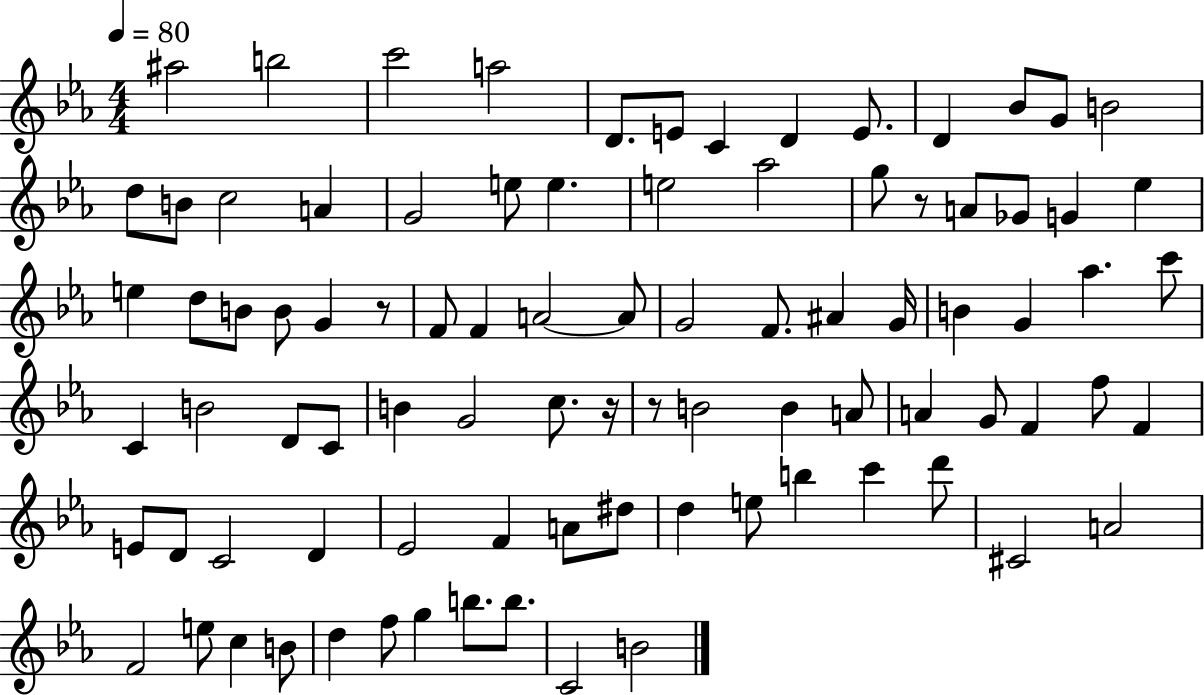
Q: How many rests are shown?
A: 4